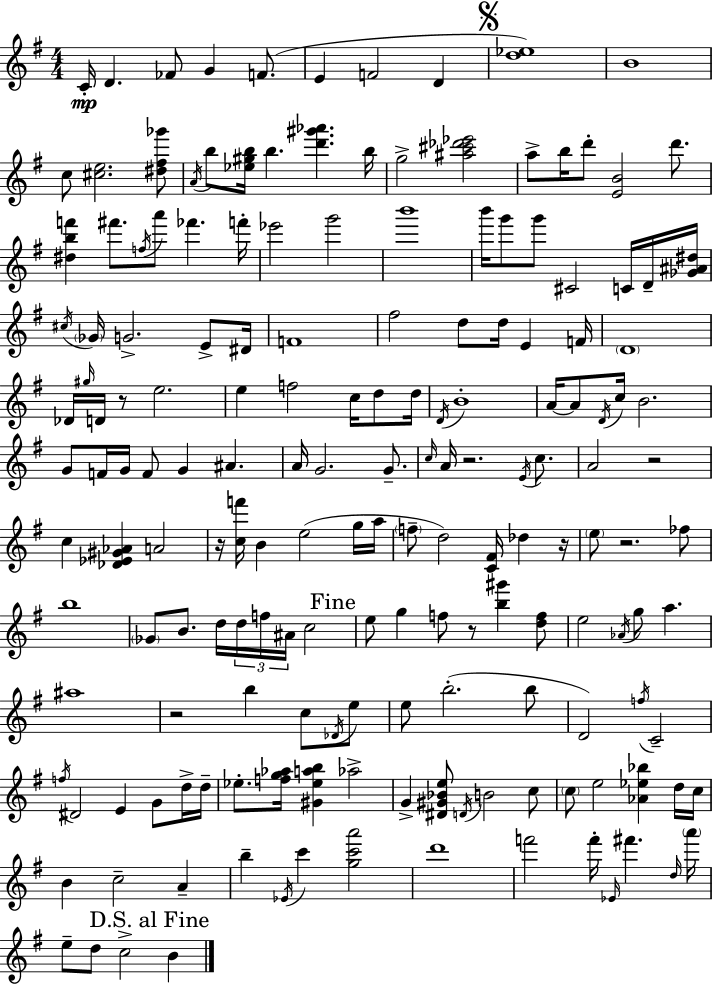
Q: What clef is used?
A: treble